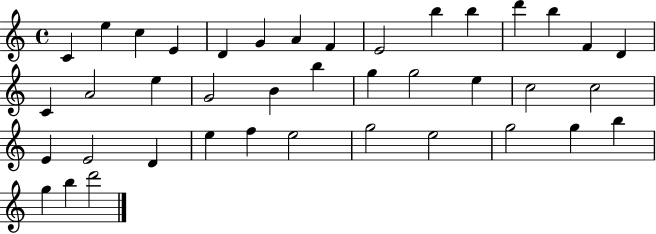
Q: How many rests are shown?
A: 0